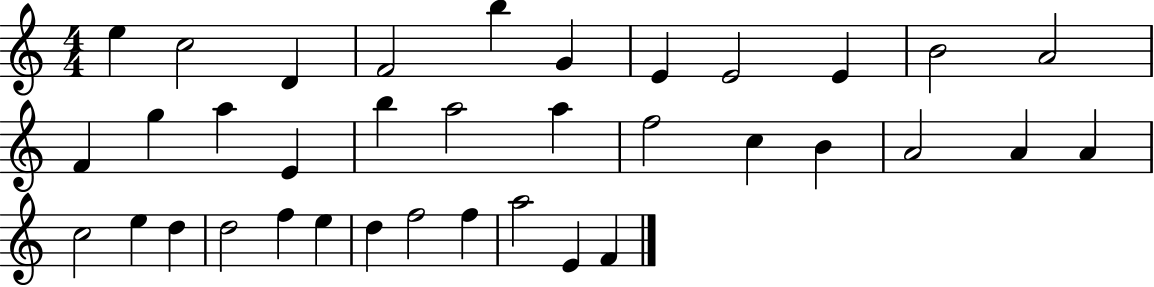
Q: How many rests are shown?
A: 0